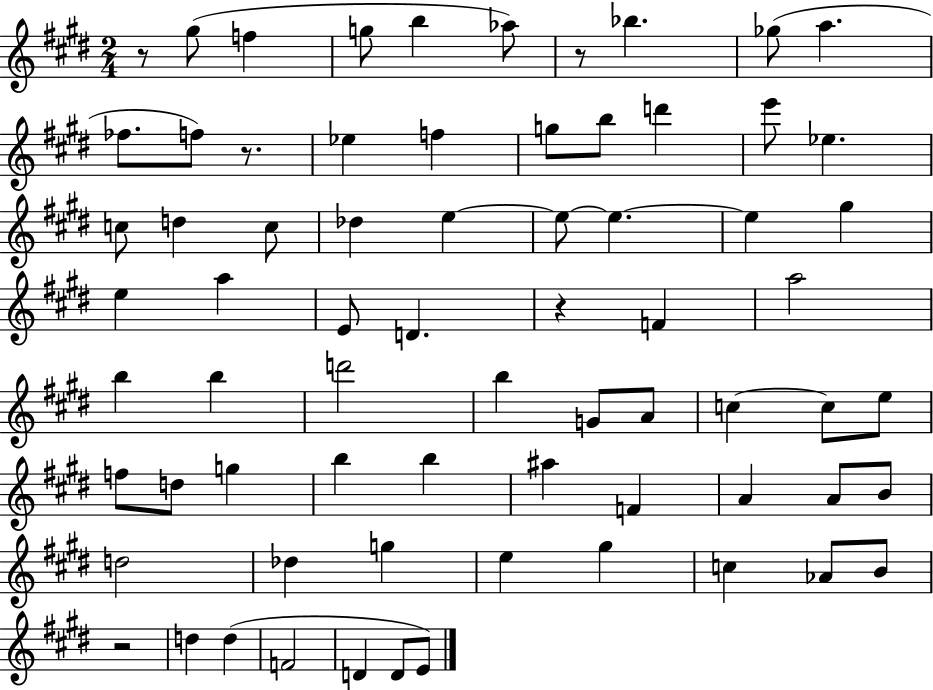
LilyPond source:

{
  \clef treble
  \numericTimeSignature
  \time 2/4
  \key e \major
  r8 gis''8( f''4 | g''8 b''4 aes''8) | r8 bes''4. | ges''8( a''4. | \break fes''8. f''8) r8. | ees''4 f''4 | g''8 b''8 d'''4 | e'''8 ees''4. | \break c''8 d''4 c''8 | des''4 e''4~ | e''8~ e''4.~ | e''4 gis''4 | \break e''4 a''4 | e'8 d'4. | r4 f'4 | a''2 | \break b''4 b''4 | d'''2 | b''4 g'8 a'8 | c''4~ c''8 e''8 | \break f''8 d''8 g''4 | b''4 b''4 | ais''4 f'4 | a'4 a'8 b'8 | \break d''2 | des''4 g''4 | e''4 gis''4 | c''4 aes'8 b'8 | \break r2 | d''4 d''4( | f'2 | d'4 d'8 e'8) | \break \bar "|."
}